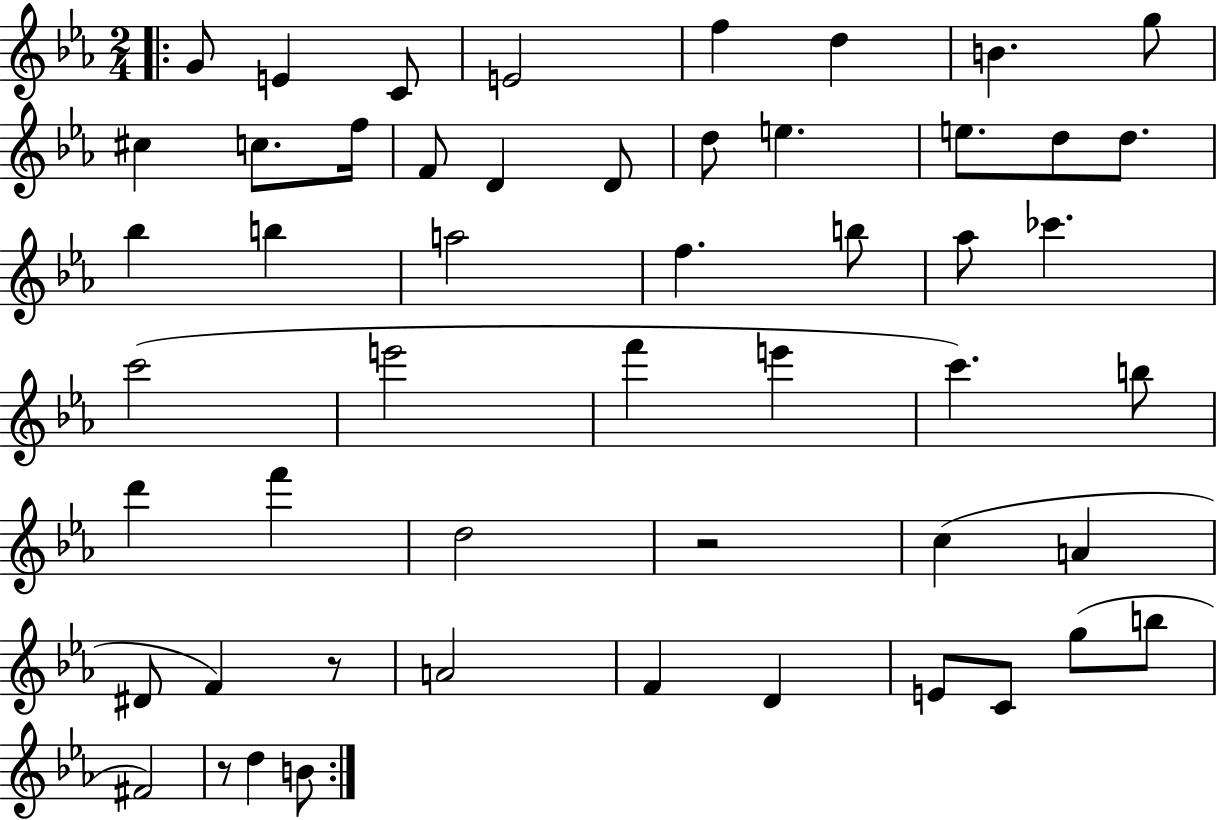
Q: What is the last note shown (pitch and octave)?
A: B4